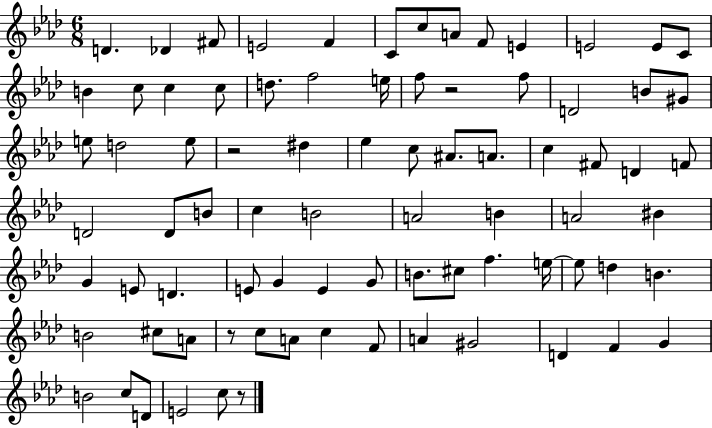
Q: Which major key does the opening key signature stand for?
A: Ab major